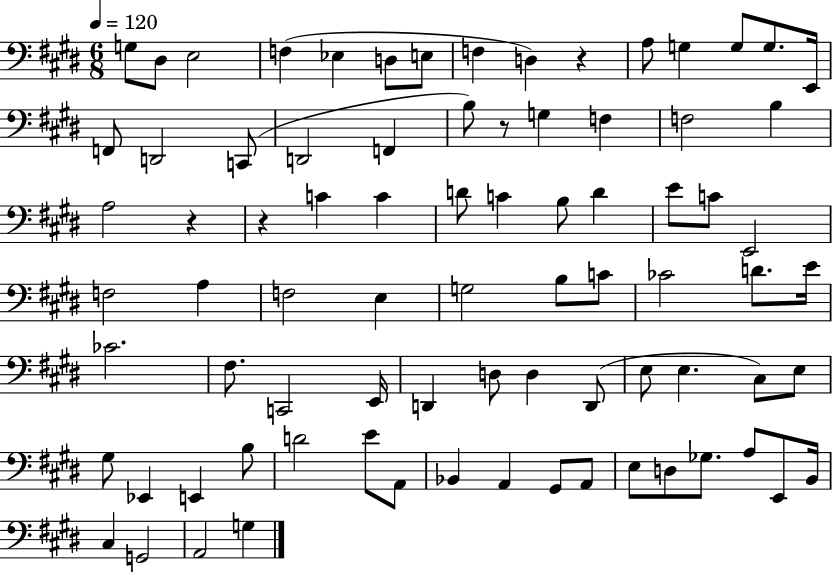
{
  \clef bass
  \numericTimeSignature
  \time 6/8
  \key e \major
  \tempo 4 = 120
  g8 dis8 e2 | f4( ees4 d8 e8 | f4 d4) r4 | a8 g4 g8 g8. e,16 | \break f,8 d,2 c,8( | d,2 f,4 | b8) r8 g4 f4 | f2 b4 | \break a2 r4 | r4 c'4 c'4 | d'8 c'4 b8 d'4 | e'8 c'8 e,2 | \break f2 a4 | f2 e4 | g2 b8 c'8 | ces'2 d'8. e'16 | \break ces'2. | fis8. c,2 e,16 | d,4 d8 d4 d,8( | e8 e4. cis8) e8 | \break gis8 ees,4 e,4 b8 | d'2 e'8 a,8 | bes,4 a,4 gis,8 a,8 | e8 d8 ges8. a8 e,8 b,16 | \break cis4 g,2 | a,2 g4 | \bar "|."
}